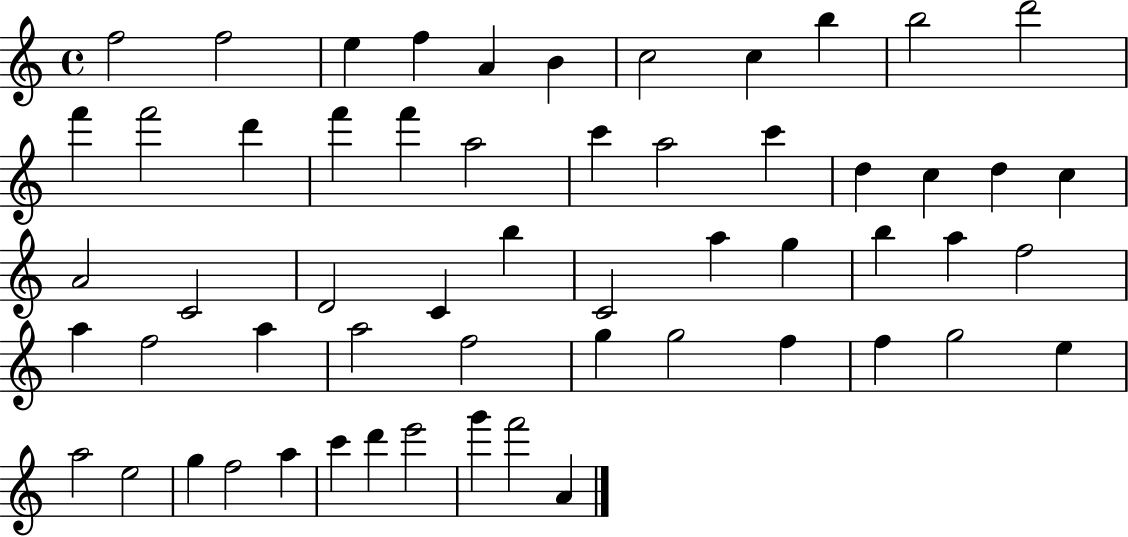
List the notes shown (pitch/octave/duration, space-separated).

F5/h F5/h E5/q F5/q A4/q B4/q C5/h C5/q B5/q B5/h D6/h F6/q F6/h D6/q F6/q F6/q A5/h C6/q A5/h C6/q D5/q C5/q D5/q C5/q A4/h C4/h D4/h C4/q B5/q C4/h A5/q G5/q B5/q A5/q F5/h A5/q F5/h A5/q A5/h F5/h G5/q G5/h F5/q F5/q G5/h E5/q A5/h E5/h G5/q F5/h A5/q C6/q D6/q E6/h G6/q F6/h A4/q